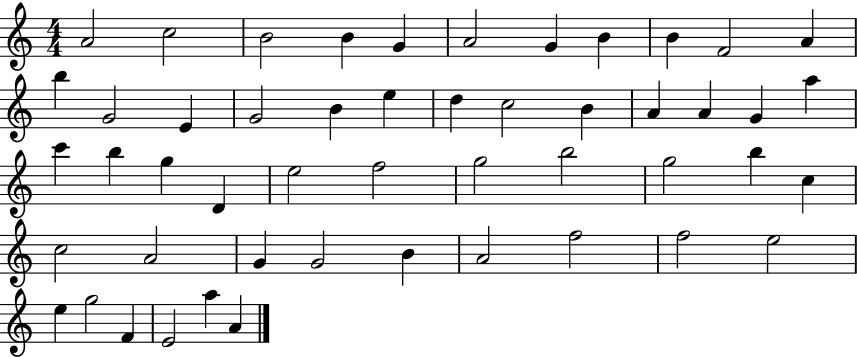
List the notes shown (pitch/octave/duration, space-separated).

A4/h C5/h B4/h B4/q G4/q A4/h G4/q B4/q B4/q F4/h A4/q B5/q G4/h E4/q G4/h B4/q E5/q D5/q C5/h B4/q A4/q A4/q G4/q A5/q C6/q B5/q G5/q D4/q E5/h F5/h G5/h B5/h G5/h B5/q C5/q C5/h A4/h G4/q G4/h B4/q A4/h F5/h F5/h E5/h E5/q G5/h F4/q E4/h A5/q A4/q